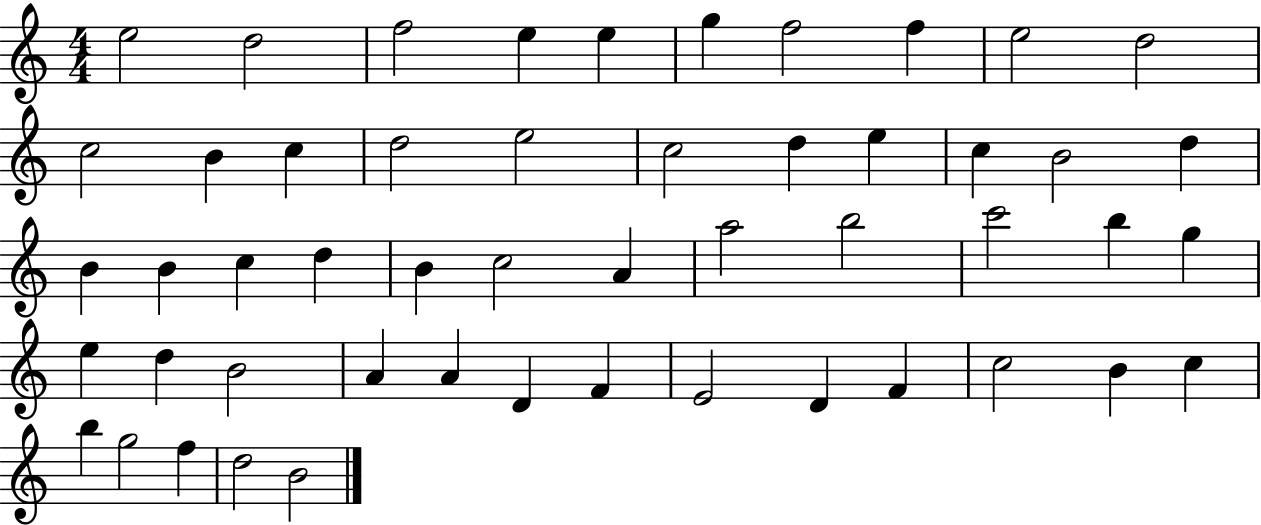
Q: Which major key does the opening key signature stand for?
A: C major